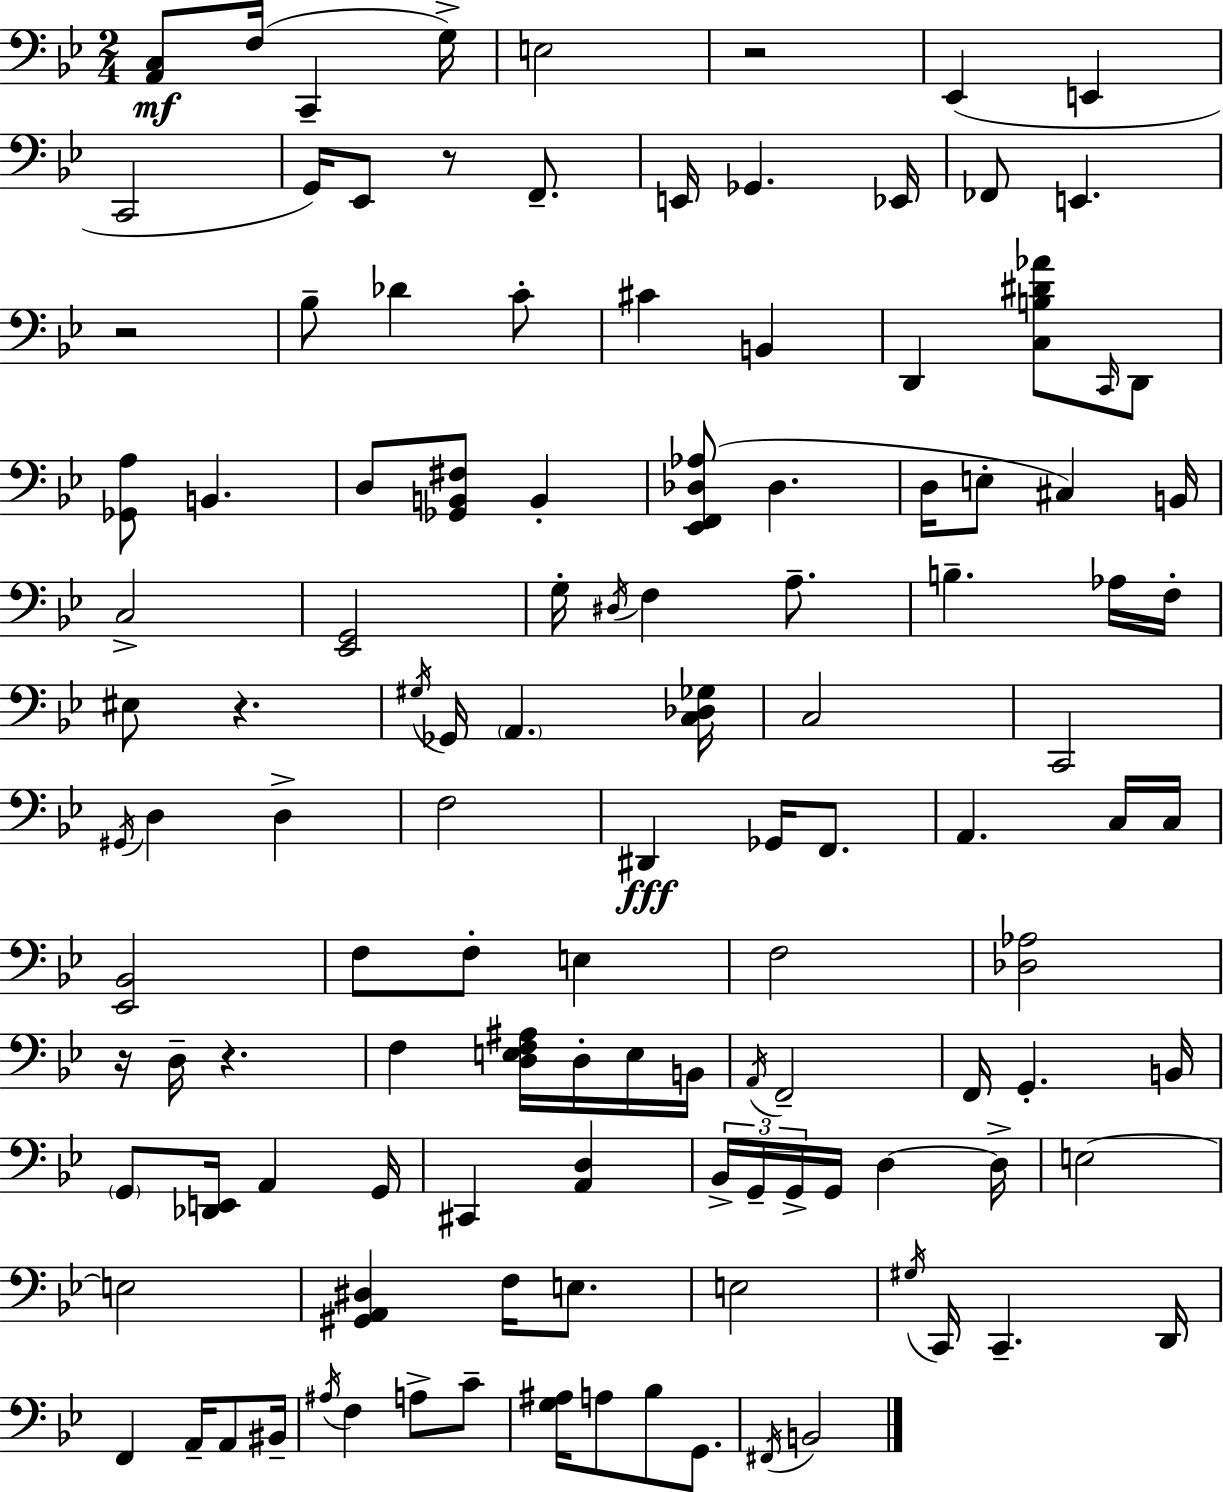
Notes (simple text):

[A2,C3]/e F3/s C2/q G3/s E3/h R/h Eb2/q E2/q C2/h G2/s Eb2/e R/e F2/e. E2/s Gb2/q. Eb2/s Fb2/e E2/q. R/h Bb3/e Db4/q C4/e C#4/q B2/q D2/q [C3,B3,D#4,Ab4]/e {C2/s} D2/e [Gb2,A3]/e B2/q. D3/e [Gb2,B2,F#3]/e B2/q [Eb2,F2,Db3,Ab3]/e Db3/q. D3/s E3/e C#3/q B2/s C3/h [Eb2,G2]/h G3/s {D#3/s} F3/q A3/e. B3/q. Ab3/s F3/s E#3/e R/q. {G#3/s} Gb2/s A2/q. [C3,Db3,Gb3]/s C3/h C2/h {G#2/s} D3/q D3/q F3/h D#2/q Gb2/s F2/e. A2/q. C3/s C3/s [Eb2,Bb2]/h F3/e F3/e E3/q F3/h [Db3,Ab3]/h R/s D3/s R/q. F3/q [D3,E3,F3,A#3]/s D3/s E3/s B2/s {A2/s} F2/h F2/s G2/q. B2/s G2/e [Db2,E2]/s A2/q G2/s C#2/q [A2,D3]/q 3(Bb2/s G2/s G2/s) G2/s D3/q D3/s E3/h E3/h [G#2,A2,D#3]/q F3/s E3/e. E3/h {G#3/s} C2/s C2/q. D2/s F2/q A2/s A2/e B#2/s {A#3/s} F3/q A3/e C4/e [G3,A#3]/s A3/e Bb3/e G2/e. {F#2/s} B2/h